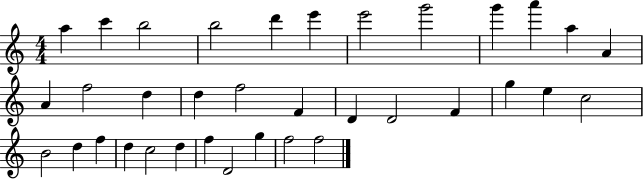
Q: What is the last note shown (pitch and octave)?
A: F5